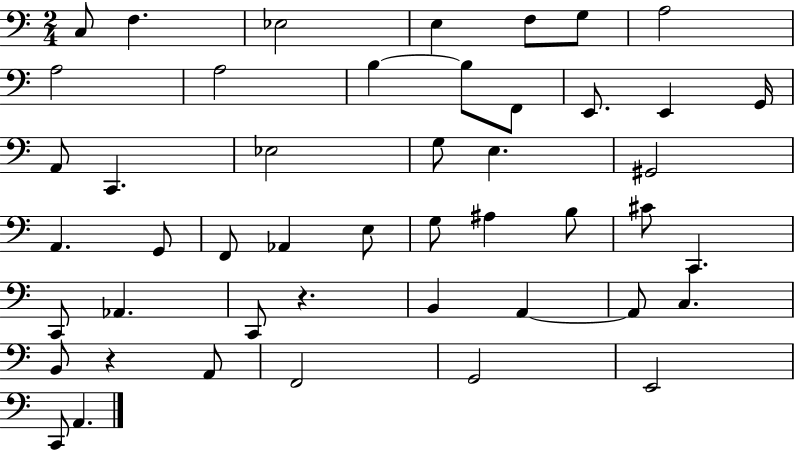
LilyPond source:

{
  \clef bass
  \numericTimeSignature
  \time 2/4
  \key c \major
  c8 f4. | ees2 | e4 f8 g8 | a2 | \break a2 | a2 | b4~ b8 f,8 | e,8. e,4 g,16 | \break a,8 c,4. | ees2 | g8 e4. | gis,2 | \break a,4. g,8 | f,8 aes,4 e8 | g8 ais4 b8 | cis'8 c,4. | \break c,8 aes,4. | c,8 r4. | b,4 a,4~ | a,8 c4. | \break b,8 r4 a,8 | f,2 | g,2 | e,2 | \break c,8 a,4. | \bar "|."
}